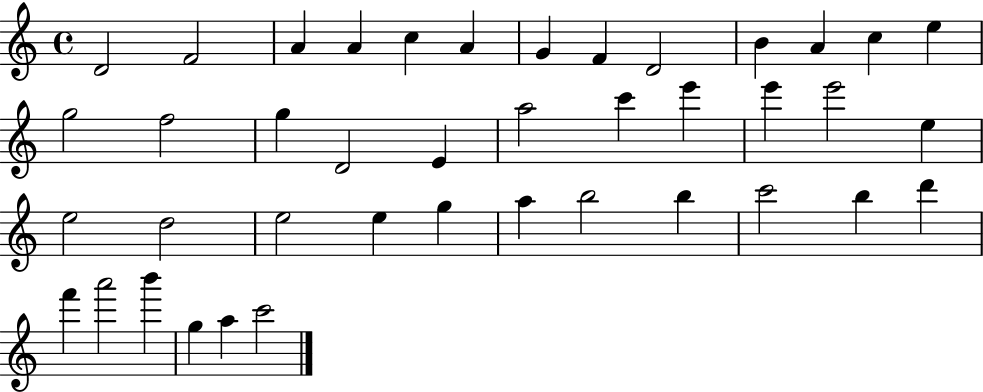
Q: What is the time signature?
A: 4/4